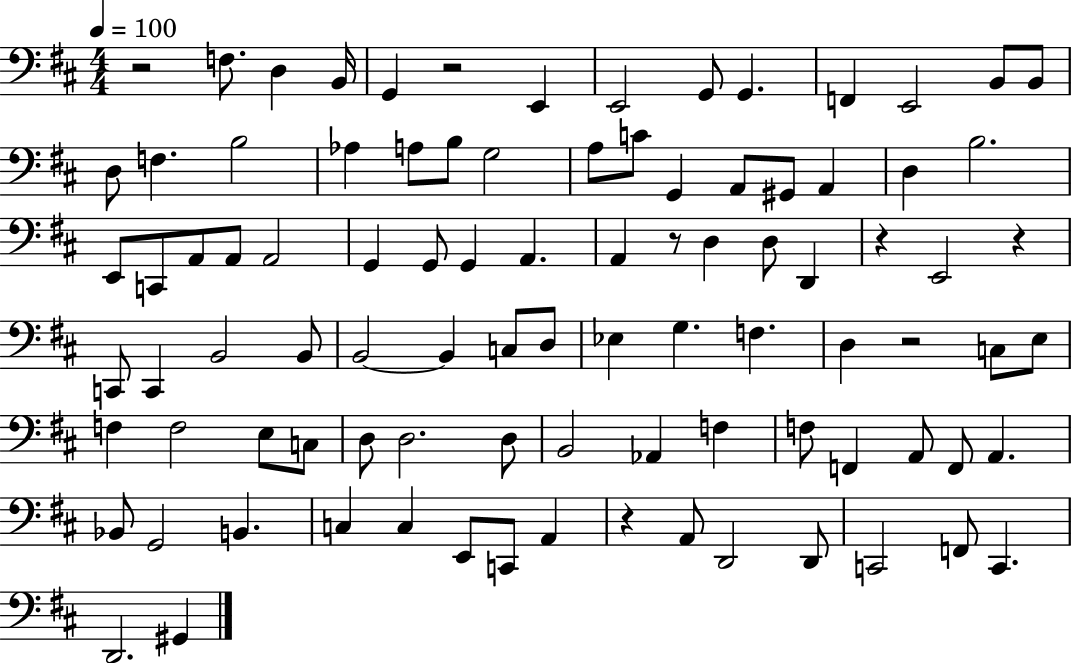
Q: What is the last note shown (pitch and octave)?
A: G#2